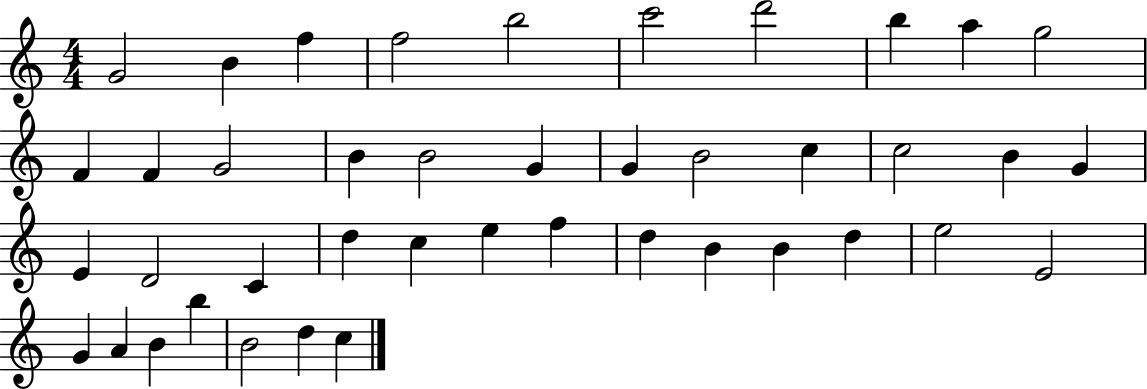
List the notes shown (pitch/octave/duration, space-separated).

G4/h B4/q F5/q F5/h B5/h C6/h D6/h B5/q A5/q G5/h F4/q F4/q G4/h B4/q B4/h G4/q G4/q B4/h C5/q C5/h B4/q G4/q E4/q D4/h C4/q D5/q C5/q E5/q F5/q D5/q B4/q B4/q D5/q E5/h E4/h G4/q A4/q B4/q B5/q B4/h D5/q C5/q